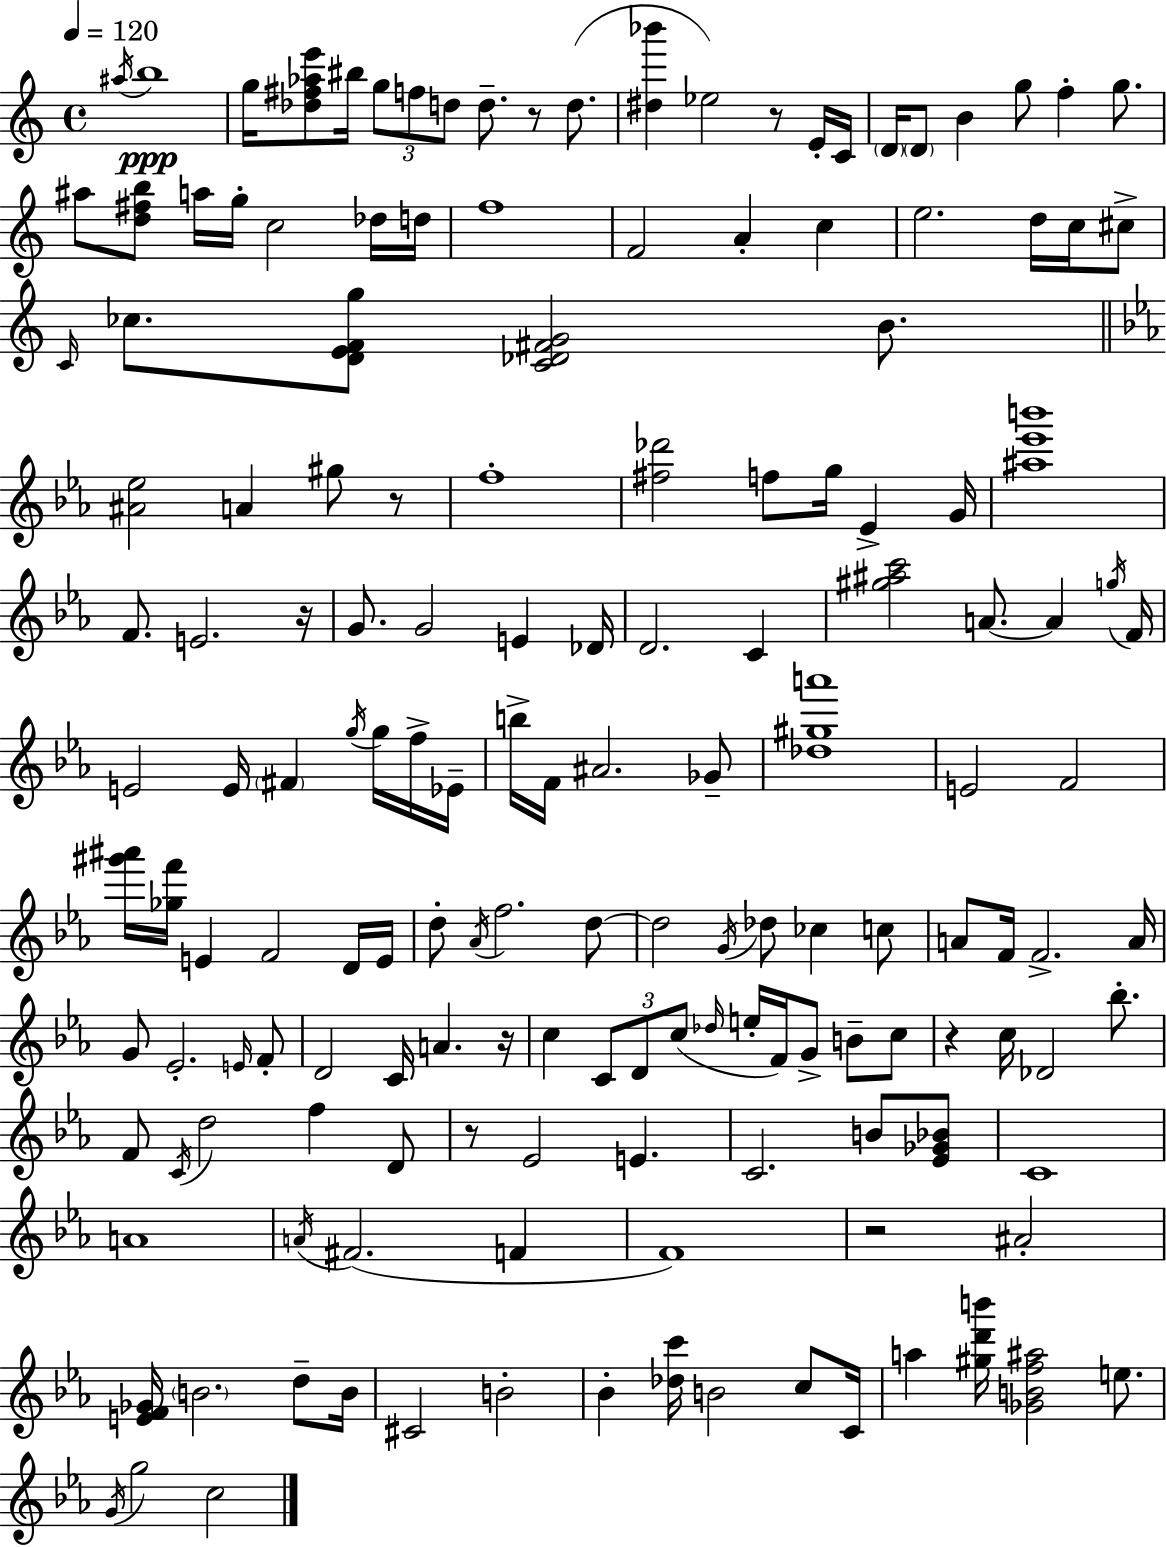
{A#5/s} B5/w G5/s [Db5,F#5,Ab5,E6]/e B#5/s 3(G5/e F5/e D5/e) D5/e. R/e D5/e. [D#5,Bb6]/q Eb5/h R/e E4/s C4/s D4/s D4/e B4/q G5/e F5/q G5/e. A#5/e [D5,F#5,B5]/e A5/s G5/s C5/h Db5/s D5/s F5/w F4/h A4/q C5/q E5/h. D5/s C5/s C#5/e {C4/s} Cb5/e. [D4,E4,F4,G5]/e [C4,Db4,F#4,G4]/h B4/e. [A#4,Eb5]/h A4/q G#5/e R/e F5/w [F#5,Db6]/h F5/e G5/s Eb4/q G4/s [A#5,Eb6,B6]/w F4/e. E4/h. R/s G4/e. G4/h E4/q Db4/s D4/h. C4/q [G#5,A#5,C6]/h A4/e. A4/q {G5/s} F4/s E4/h E4/s F#4/q {G5/s} G5/s F5/s Eb4/s B5/s F4/s A#4/h. Gb4/e [Db5,G#5,A6]/w E4/h F4/h [G#6,A#6]/s [Gb5,F6]/s E4/q F4/h D4/s E4/s D5/e {Ab4/s} F5/h. D5/e D5/h {G4/s} Db5/e Cb5/q C5/e A4/e F4/s F4/h. A4/s G4/e Eb4/h. {E4/s} F4/e D4/h C4/s A4/q. R/s C5/q 3(C4/e D4/e C5/e) {Db5/s} E5/s F4/s G4/e B4/e C5/e R/q C5/s Db4/h Bb5/e. F4/e {C4/s} D5/h F5/q D4/e R/e Eb4/h E4/q. C4/h. B4/e [Eb4,Gb4,Bb4]/e C4/w A4/w {A4/s} F#4/h. F4/q F4/w R/h A#4/h [E4,F4,Gb4]/s B4/h. D5/e B4/s C#4/h B4/h Bb4/q [Db5,C6]/s B4/h C5/e C4/s A5/q [G#5,D6,B6]/s [Gb4,B4,F5,A#5]/h E5/e. {G4/s} G5/h C5/h